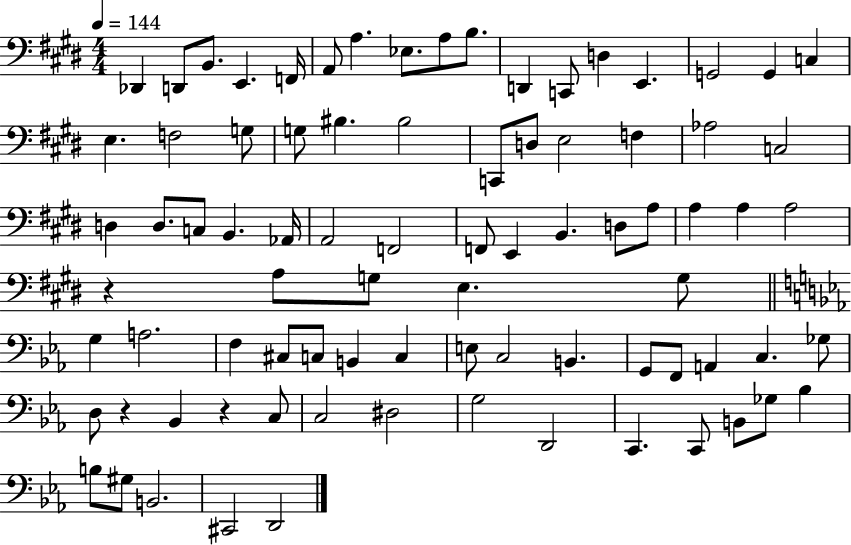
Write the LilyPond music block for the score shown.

{
  \clef bass
  \numericTimeSignature
  \time 4/4
  \key e \major
  \tempo 4 = 144
  des,4 d,8 b,8. e,4. f,16 | a,8 a4. ees8. a8 b8. | d,4 c,8 d4 e,4. | g,2 g,4 c4 | \break e4. f2 g8 | g8 bis4. bis2 | c,8 d8 e2 f4 | aes2 c2 | \break d4 d8. c8 b,4. aes,16 | a,2 f,2 | f,8 e,4 b,4. d8 a8 | a4 a4 a2 | \break r4 a8 g8 e4. g8 | \bar "||" \break \key c \minor g4 a2. | f4 cis8 c8 b,4 c4 | e8 c2 b,4. | g,8 f,8 a,4 c4. ges8 | \break d8 r4 bes,4 r4 c8 | c2 dis2 | g2 d,2 | c,4. c,8 b,8 ges8 bes4 | \break b8 gis8 b,2. | cis,2 d,2 | \bar "|."
}